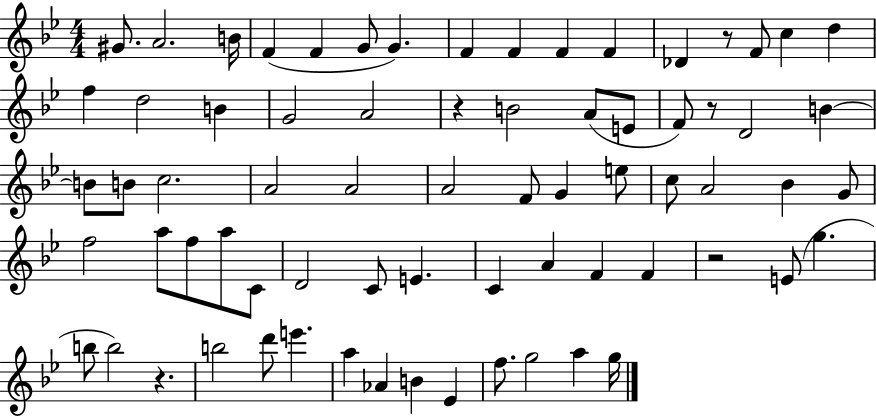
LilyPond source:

{
  \clef treble
  \numericTimeSignature
  \time 4/4
  \key bes \major
  gis'8. a'2. b'16 | f'4( f'4 g'8 g'4.) | f'4 f'4 f'4 f'4 | des'4 r8 f'8 c''4 d''4 | \break f''4 d''2 b'4 | g'2 a'2 | r4 b'2 a'8( e'8 | f'8) r8 d'2 b'4~ | \break b'8 b'8 c''2. | a'2 a'2 | a'2 f'8 g'4 e''8 | c''8 a'2 bes'4 g'8 | \break f''2 a''8 f''8 a''8 c'8 | d'2 c'8 e'4. | c'4 a'4 f'4 f'4 | r2 e'8( g''4. | \break b''8 b''2) r4. | b''2 d'''8 e'''4. | a''4 aes'4 b'4 ees'4 | f''8. g''2 a''4 g''16 | \break \bar "|."
}